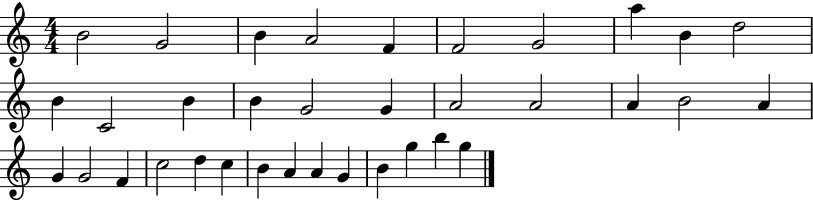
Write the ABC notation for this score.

X:1
T:
M:4/4
L:1/8
K:C
B4 G4 | B2 A4 F2 | F4 G4 | a2 B2 d4 |
B2 C4 B2 | B2 G4 G2 | A4 A4 | A2 B4 A2 |
G2 G4 F2 | c4 d2 c2 | B2 A2 A2 G2 | B2 g2 b2 g2 |]